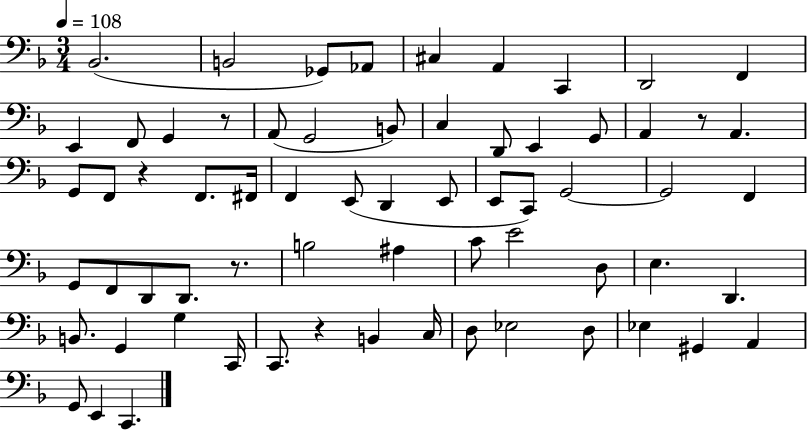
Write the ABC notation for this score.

X:1
T:
M:3/4
L:1/8
Q:1/4=108
K:F clef=bass
(B,,6 | =B,,4 _G,,) _A,, | ^C,2 A,,2 =C,,2 | D,,4 F,,2 |
E,,2 F,, G,,2 z | (A,, G,,4 =B,,) | C,2 D,, E,,2 G,, | A,,2 z A,,3 |
G,, F,, z2 F,,3/2 ^F,,/2 | F,,2 (E,, D,,2 E,, | E,, C,,) G,,4- | G,,4 F,,2 |
G,, F,, D,, D,,3/2 z3/2 | =B,4 ^A,2 | C E4 D, | E,3 D,,3 |
=B,,3/2 G,,2 G,2 C,,/2 | C,,3/2 z2 =B,,2 C,/2 | D, _E,4 D, | _E,2 ^G,,2 A,,2 |
G,, E,,2 C,,3 |]